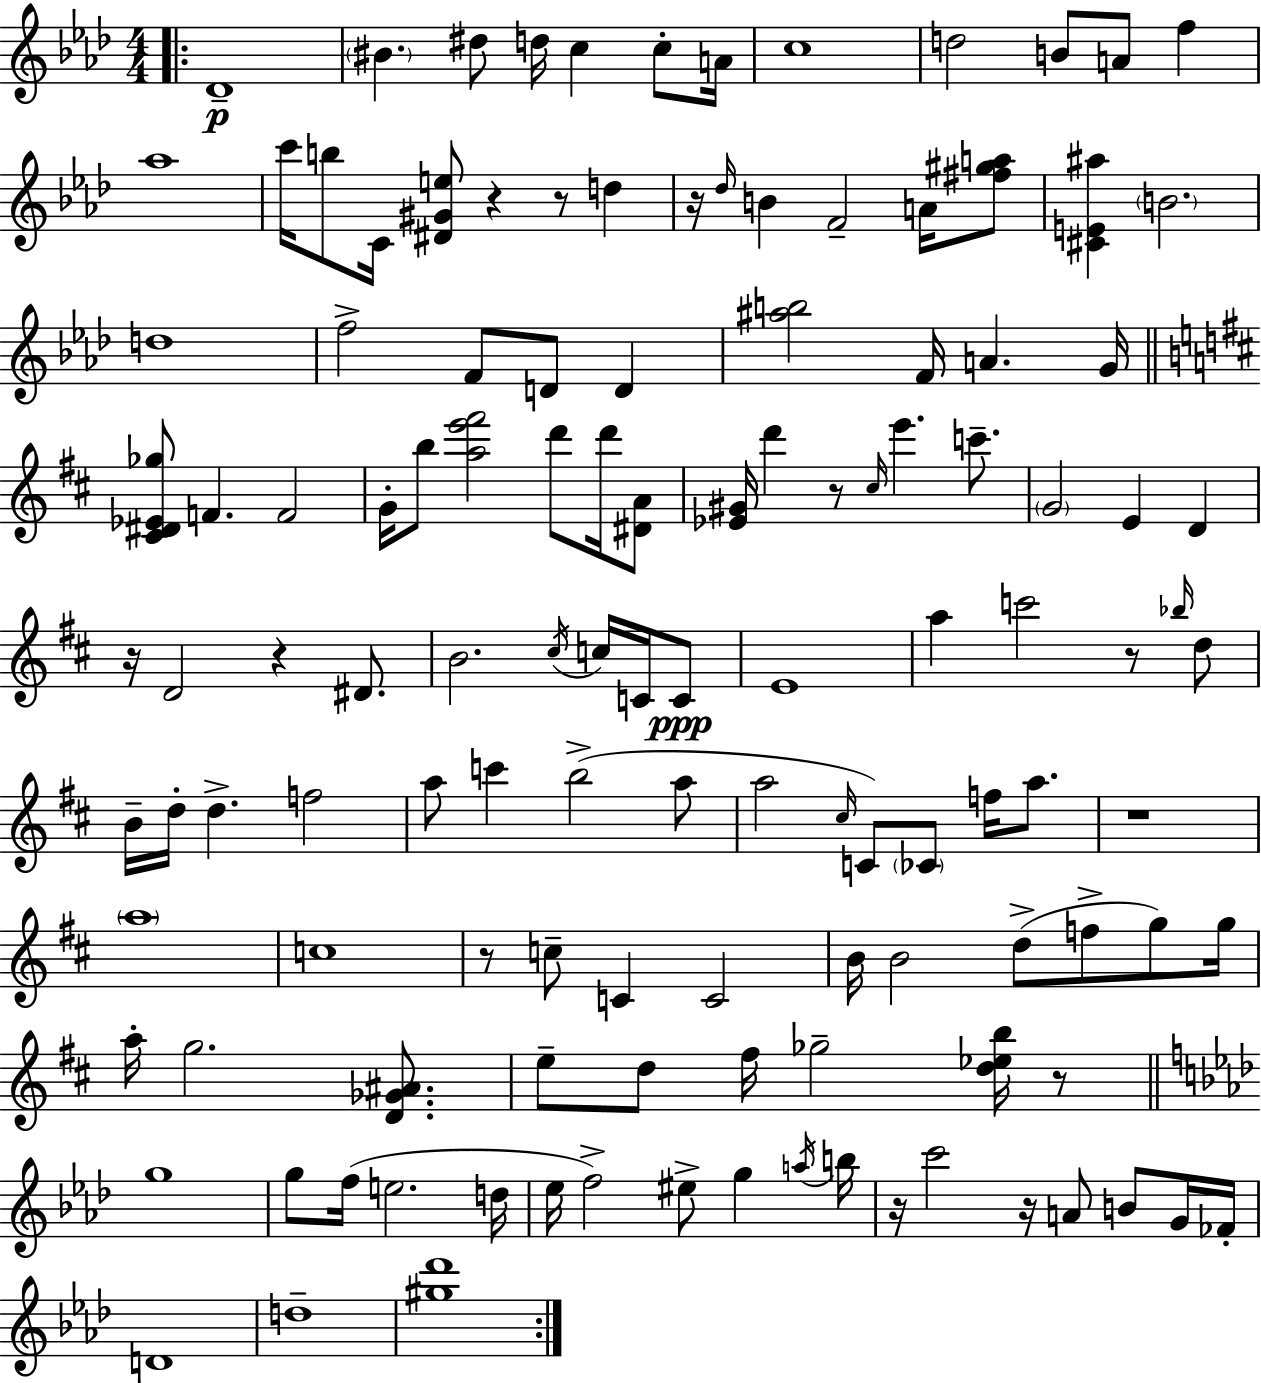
Db4/w B#4/q. D#5/e D5/s C5/q C5/e A4/s C5/w D5/h B4/e A4/e F5/q Ab5/w C6/s B5/e C4/s [D#4,G#4,E5]/e R/q R/e D5/q R/s {Db5/s} B4/q F4/h A4/s [F#5,G#5,A5]/e [C#4,E4,A#5]/q B4/h. D5/w F5/h F4/e D4/e D4/q [A#5,B5]/h F4/s A4/q. G4/s [C#4,D#4,Eb4,Gb5]/e F4/q. F4/h G4/s B5/e [A5,E6,F#6]/h D6/e D6/s [D#4,A4]/e [Eb4,G#4]/s D6/q R/e {C#5/s} E6/q. C6/e. G4/h E4/q D4/q R/s D4/h R/q D#4/e. B4/h. {C#5/s} C5/s C4/s C4/e E4/w A5/q C6/h R/e {Bb5/s} D5/e B4/s D5/s D5/q. F5/h A5/e C6/q B5/h A5/e A5/h {C#5/s} C4/e Cb4/e F5/s A5/e. R/w A5/w C5/w R/e C5/e C4/q C4/h B4/s B4/h D5/e F5/e G5/e G5/s A5/s G5/h. [D4,Gb4,A#4]/e. E5/e D5/e F#5/s Gb5/h [D5,Eb5,B5]/s R/e G5/w G5/e F5/s E5/h. D5/s Eb5/s F5/h E#5/e G5/q {A5/s} B5/s R/s C6/h R/s A4/e B4/e G4/s Fb4/s D4/w D5/w [G#5,Db6]/w